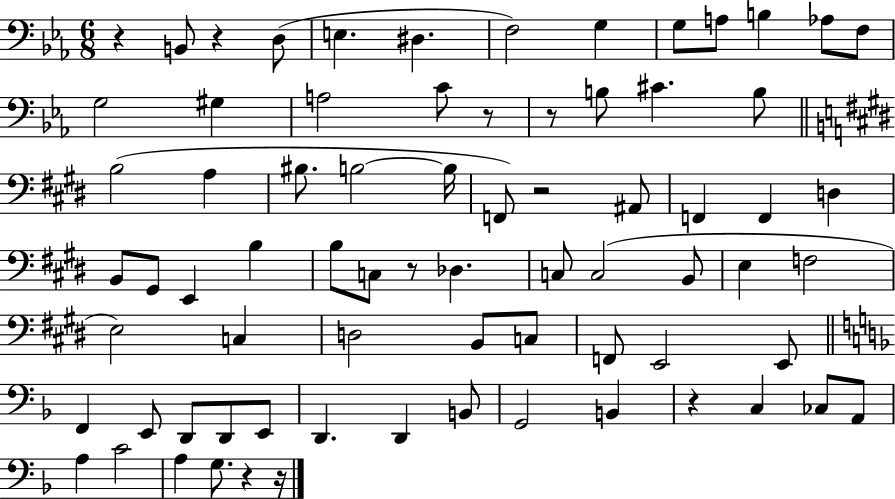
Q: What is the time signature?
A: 6/8